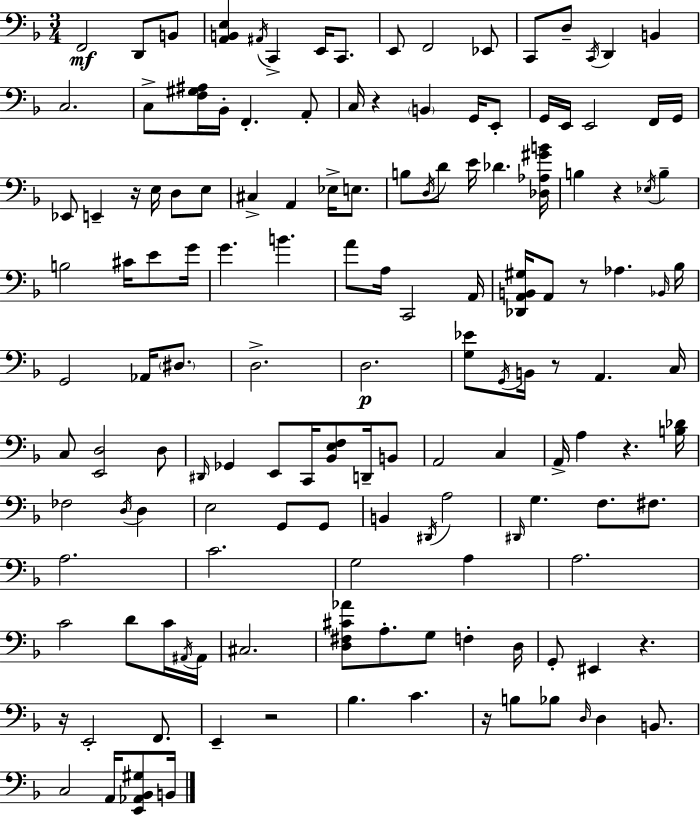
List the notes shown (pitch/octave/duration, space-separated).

F2/h D2/e B2/e [A2,B2,E3]/q {A#2/s} C2/q E2/s C2/e. E2/e F2/h Eb2/e C2/e D3/e {C2/s} D2/q B2/q C3/h. C3/e [F3,G#3,A#3]/s Bb2/s F2/q. A2/e C3/s R/q B2/q G2/s E2/e G2/s E2/s E2/h F2/s G2/s Eb2/e E2/q R/s E3/s D3/e E3/e C#3/q A2/q Eb3/s E3/e. B3/e {D3/s} D4/e E4/s Db4/q. [Db3,Ab3,G#4,B4]/s B3/q R/q {Eb3/s} B3/q B3/h C#4/s E4/e G4/s G4/q. B4/q. A4/e A3/s C2/h A2/s [Db2,A2,B2,G#3]/s A2/e R/e Ab3/q. {Bb2/s} Bb3/s G2/h Ab2/s D#3/e. D3/h. D3/h. [G3,Eb4]/e {G2/s} B2/s R/e A2/q. C3/s C3/e [E2,D3]/h D3/e {D#2/s} Gb2/q E2/e C2/s [Bb2,E3,F3]/e D2/s B2/e A2/h C3/q A2/s A3/q R/q. [B3,Db4]/s Fb3/h {D3/s} D3/q E3/h G2/e G2/e B2/q {D#2/s} A3/h {D#2/s} G3/q. F3/e. F#3/e. A3/h. C4/h. G3/h A3/q A3/h. C4/h D4/e C4/s {A#2/s} A#2/s C#3/h. [D3,F#3,C#4,Ab4]/e A3/e. G3/e F3/q D3/s G2/e E#2/q R/q. R/s E2/h F2/e. E2/q R/h Bb3/q. C4/q. R/s B3/e Bb3/e {D3/s} D3/q B2/e. C3/h A2/s [E2,Ab2,Bb2,G#3]/e B2/s